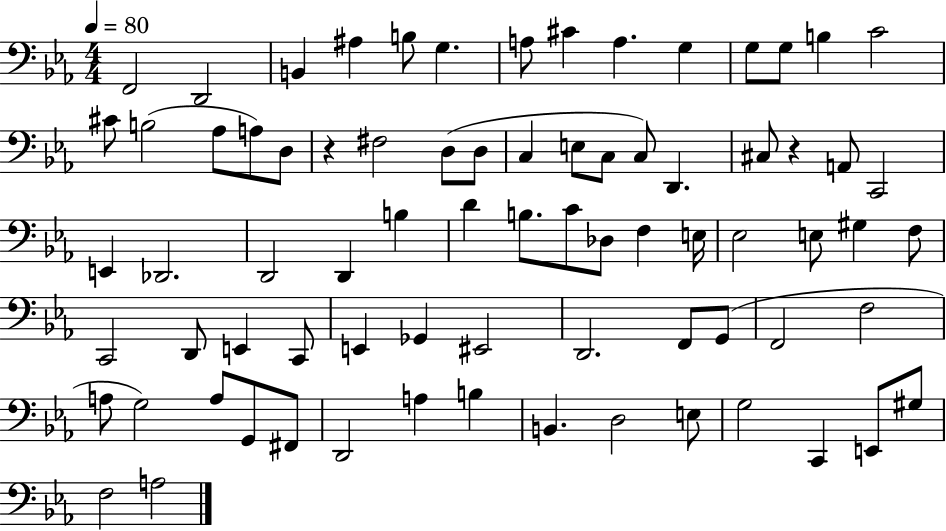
{
  \clef bass
  \numericTimeSignature
  \time 4/4
  \key ees \major
  \tempo 4 = 80
  f,2 d,2 | b,4 ais4 b8 g4. | a8 cis'4 a4. g4 | g8 g8 b4 c'2 | \break cis'8 b2( aes8 a8) d8 | r4 fis2 d8( d8 | c4 e8 c8 c8) d,4. | cis8 r4 a,8 c,2 | \break e,4 des,2. | d,2 d,4 b4 | d'4 b8. c'8 des8 f4 e16 | ees2 e8 gis4 f8 | \break c,2 d,8 e,4 c,8 | e,4 ges,4 eis,2 | d,2. f,8 g,8( | f,2 f2 | \break a8 g2) a8 g,8 fis,8 | d,2 a4 b4 | b,4. d2 e8 | g2 c,4 e,8 gis8 | \break f2 a2 | \bar "|."
}